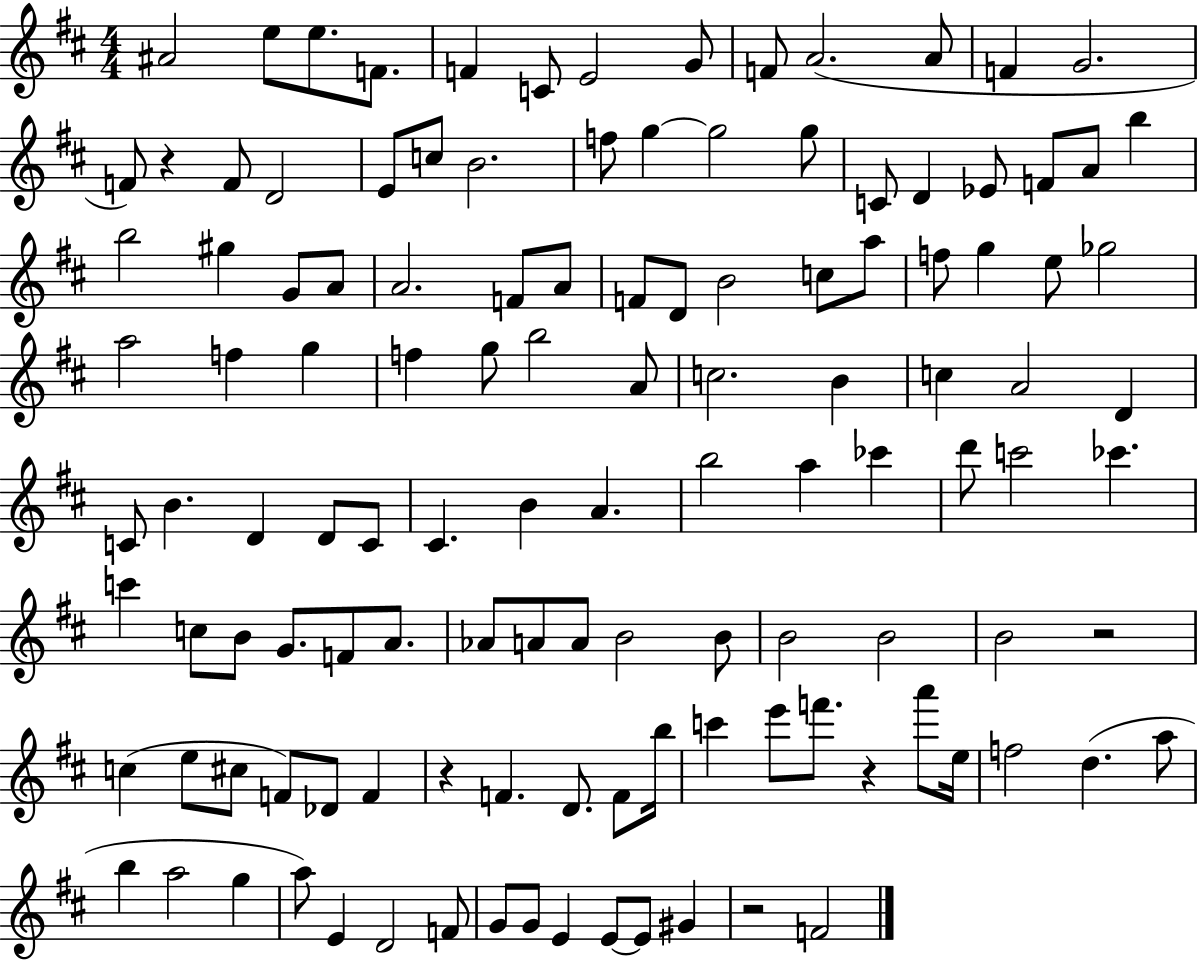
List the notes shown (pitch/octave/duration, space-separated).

A#4/h E5/e E5/e. F4/e. F4/q C4/e E4/h G4/e F4/e A4/h. A4/e F4/q G4/h. F4/e R/q F4/e D4/h E4/e C5/e B4/h. F5/e G5/q G5/h G5/e C4/e D4/q Eb4/e F4/e A4/e B5/q B5/h G#5/q G4/e A4/e A4/h. F4/e A4/e F4/e D4/e B4/h C5/e A5/e F5/e G5/q E5/e Gb5/h A5/h F5/q G5/q F5/q G5/e B5/h A4/e C5/h. B4/q C5/q A4/h D4/q C4/e B4/q. D4/q D4/e C4/e C#4/q. B4/q A4/q. B5/h A5/q Cb6/q D6/e C6/h Cb6/q. C6/q C5/e B4/e G4/e. F4/e A4/e. Ab4/e A4/e A4/e B4/h B4/e B4/h B4/h B4/h R/h C5/q E5/e C#5/e F4/e Db4/e F4/q R/q F4/q. D4/e. F4/e B5/s C6/q E6/e F6/e. R/q A6/e E5/s F5/h D5/q. A5/e B5/q A5/h G5/q A5/e E4/q D4/h F4/e G4/e G4/e E4/q E4/e E4/e G#4/q R/h F4/h